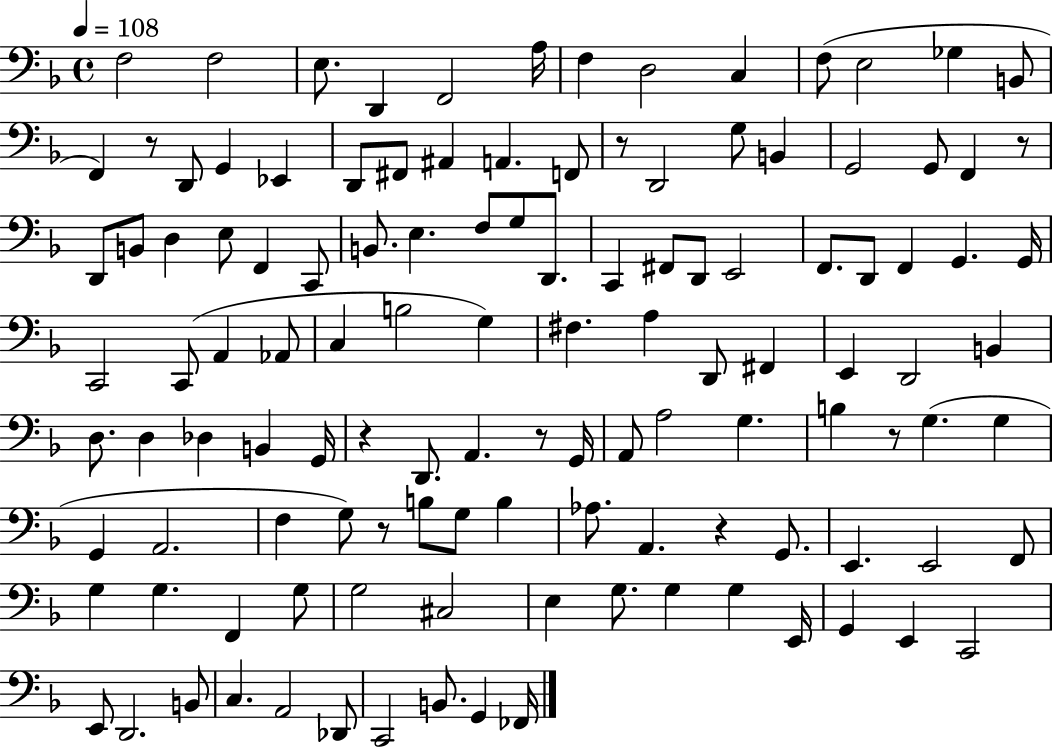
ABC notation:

X:1
T:
M:C
L:1/8
Q:1/4=108
K:F clef=bass
F,4 F,4 | E,3/2 D,,2 F,,4 A,/2 | F,2 D,4 C,2 | (F, E,4 _G,2 =B,, |
F,,2) z D,, G,,2 _E,,2 | D,, ^F,, ^A,,2 =A,,3 =F,, | z D,,4 G, =B,,2 | G,,4 G,, F,,2 z |
D,, =B,, D,2 E, F,,2 C,, | =B,,3/2 E,3 F, G, D,,3/2 | C,,2 ^F,, D,, E,,4 | F,,3/2 D,, F,,2 G,,3 G,,/2 |
C,,4 (C,, A,,2 _A,, | C,2 =B,4 G,2) | ^F,3 A,2 D,, ^F,,2 | E,,2 D,,4 =B,,2 |
D,3/2 D,2 _D,2 =B,,2 G,,/2 | z2 D,,3/2 A,,3 z G,,/2 | A,, A,4 G,3 | =B,2 z (G,3 G,2 |
G,,2 A,,6 | F,2 G,) z =B, G, =B,2 | _A,3/2 =A,,3 z2 G,,3/2 | E,,3 E,,4 F,, |
G,2 G,3 F,,2 G, | G,4 ^C,4 | E,2 G,3/2 G,2 G,2 E,,/2 | G,,2 E,,2 C,,4 |
E,, D,,6 =B,, | C,3 A,,4 _D,, | C,,4 =B,,3/2 G,,2 _F,,/2 |]